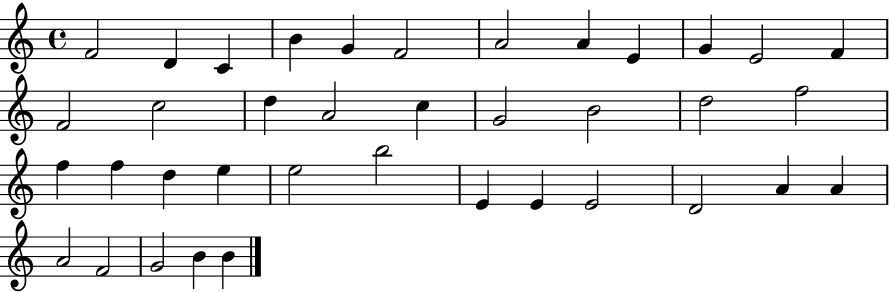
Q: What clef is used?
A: treble